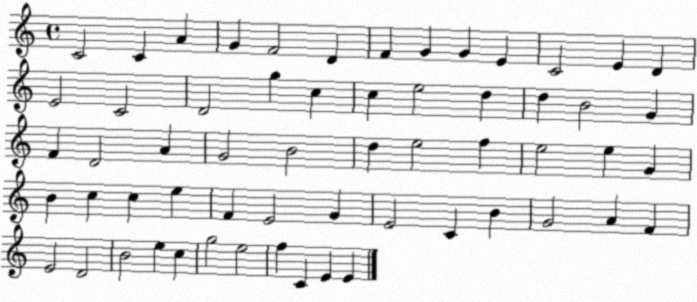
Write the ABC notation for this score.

X:1
T:
M:C
L:1/8
K:C
C4 C2 A2 | G2 F4 D2 | F2 G2 G2 E2 | C4 E2 D2 |
E4 C4 | D4 g2 c2 | c2 e4 d2 | d2 B4 G2 |
F2 D4 A2 | G4 B4 | d2 e4 f2 | e4 e2 G2 |
B2 c2 c2 e2 | F2 E4 G2 | E4 C2 B2 | G4 A2 F2 |
E4 D4 | B4 e2 c2 | g4 e4 | f2 C2 E2 E2 |]